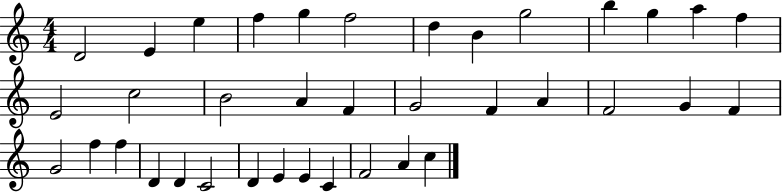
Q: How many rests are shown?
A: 0